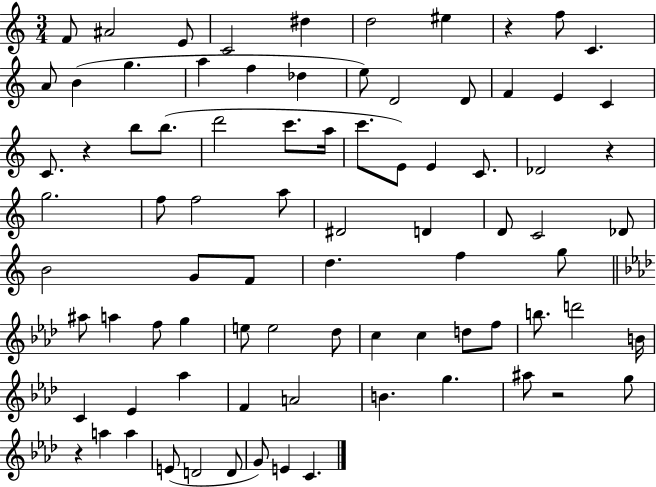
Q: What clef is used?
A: treble